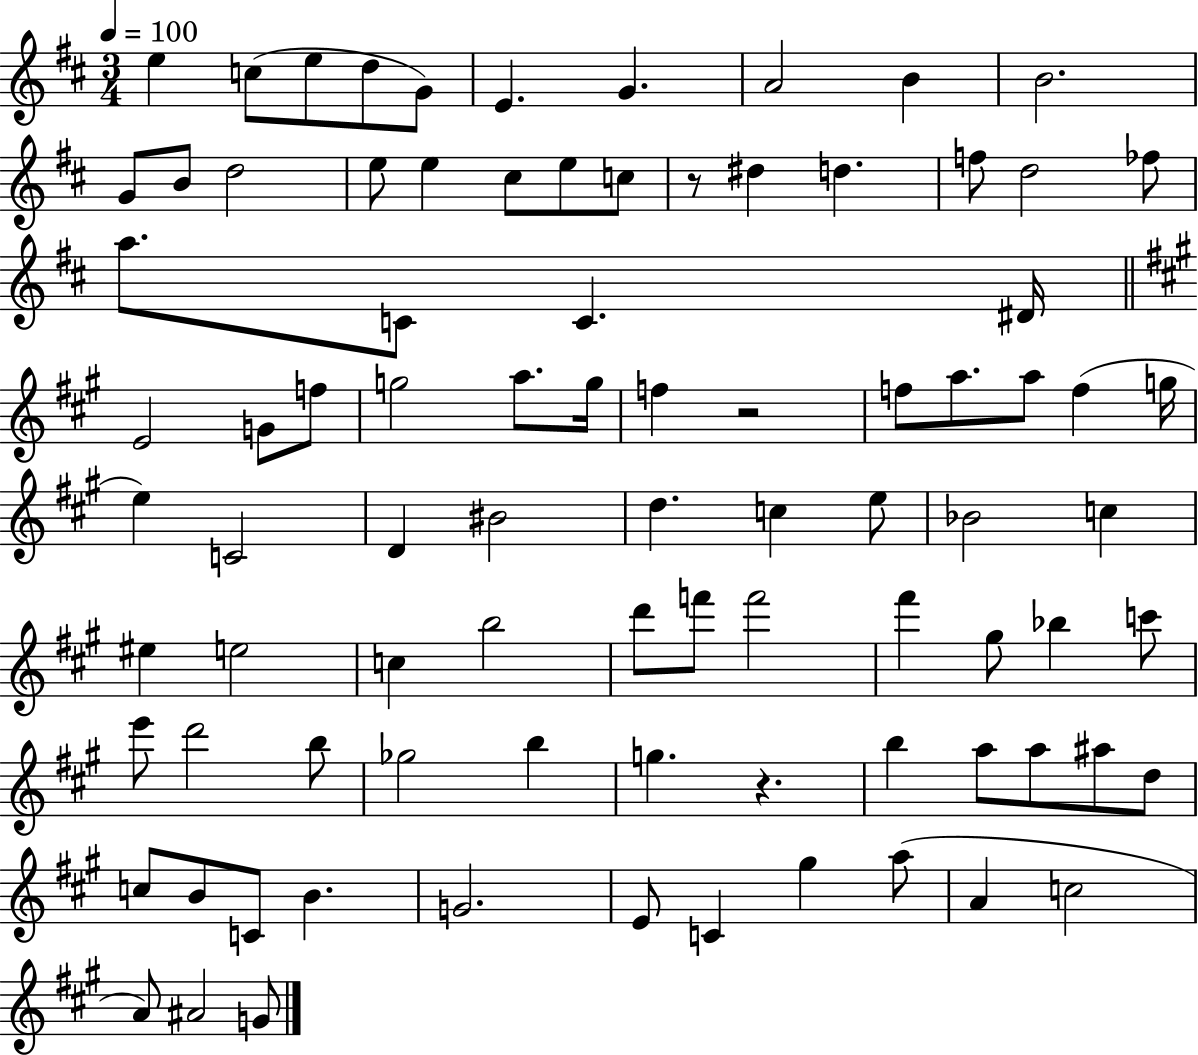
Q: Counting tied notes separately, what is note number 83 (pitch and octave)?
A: A#4